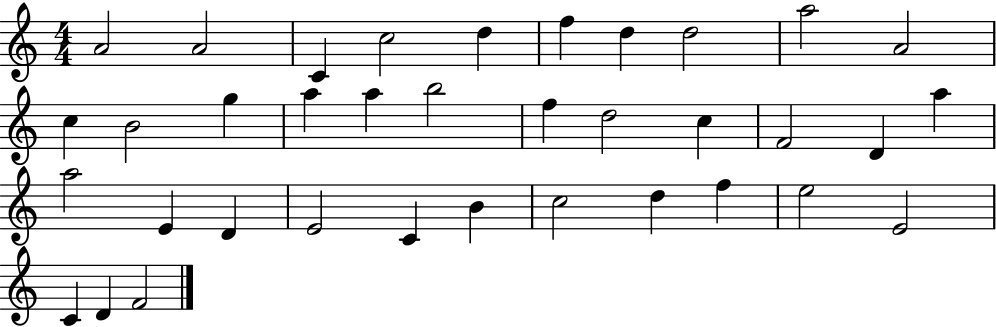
X:1
T:
M:4/4
L:1/8
K:C
A4 A4 | C2 c4 d2 | f2 d2 d4 | a4 A4 |
c2 B4 g2 | a2 a2 b4 | f2 d4 c2 | F4 D2 a2 |
a4 E2 D2 | E4 C2 B2 | c4 d2 f2 | e4 E4 |
C2 D2 F4 |]